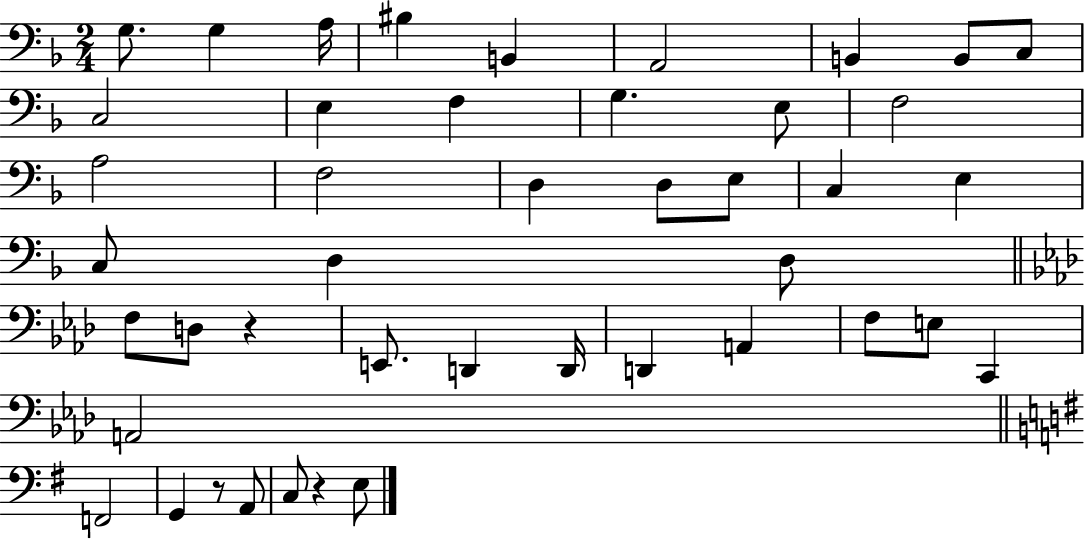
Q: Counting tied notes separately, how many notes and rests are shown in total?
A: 44